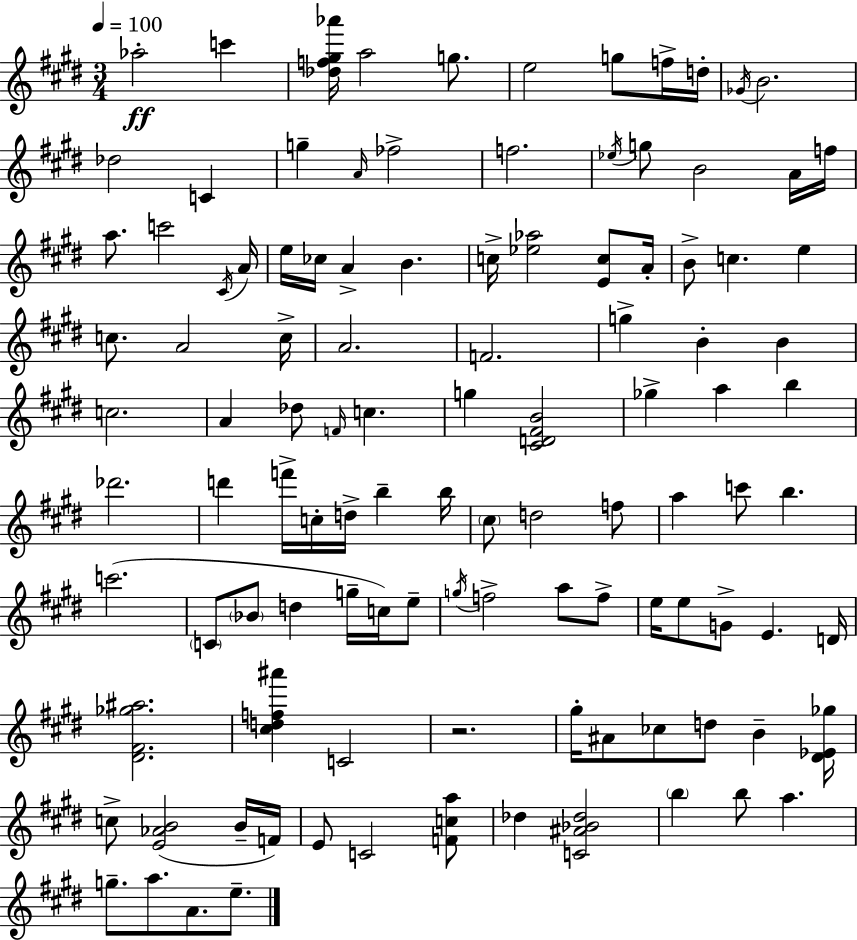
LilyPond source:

{
  \clef treble
  \numericTimeSignature
  \time 3/4
  \key e \major
  \tempo 4 = 100
  aes''2-.\ff c'''4 | <des'' f'' gis'' aes'''>16 a''2 g''8. | e''2 g''8 f''16-> d''16-. | \acciaccatura { ges'16 } b'2. | \break des''2 c'4 | g''4-- \grace { a'16 } fes''2-> | f''2. | \acciaccatura { ees''16 } g''8 b'2 a'16 f''16 | \break a''8. c'''2 \acciaccatura { cis'16 } a'16 | e''16 ces''16 a'4-> b'4. | c''16-> <ees'' aes''>2 <e' c''>8 a'16-. | b'8-> c''4. e''4 | \break c''8. a'2 c''16-> | a'2. | f'2. | g''4-> b'4-. b'4 | \break c''2. | a'4 des''8 \grace { f'16 } c''4. | g''4 <cis' d' fis' b'>2 | ges''4-> a''4 b''4 | \break des'''2. | d'''4 f'''16-> c''16-. d''16-> b''4-- b''16 | \parenthesize cis''8 d''2 f''8 | a''4 c'''8 b''4. | \break c'''2.( | \parenthesize c'8 \parenthesize bes'8 d''4 g''16-- c''16) e''8-- | \acciaccatura { g''16 } f''2-> a''8 f''8-> | e''16 e''8 g'8-> e'4. d'16 | \break <dis' fis' ges'' ais''>2. | <cis'' d'' f'' ais'''>4 c'2 | r2. | gis''16-. ais'8 ces''8 d''8 b'4-- <dis' ees' ges''>16 | \break c''8-> <e' aes' b'>2( b'16-- f'16) | e'8 c'2 <f' c'' a''>8 | des''4 <c' ais' bes' des''>2 | \parenthesize b''4 b''8 a''4. | \break g''8.-- a''8. a'8. e''8.-- | \bar "|."
}